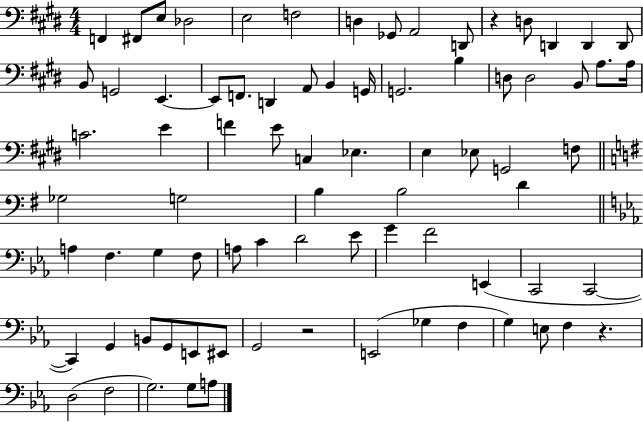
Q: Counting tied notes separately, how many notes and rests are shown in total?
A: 79